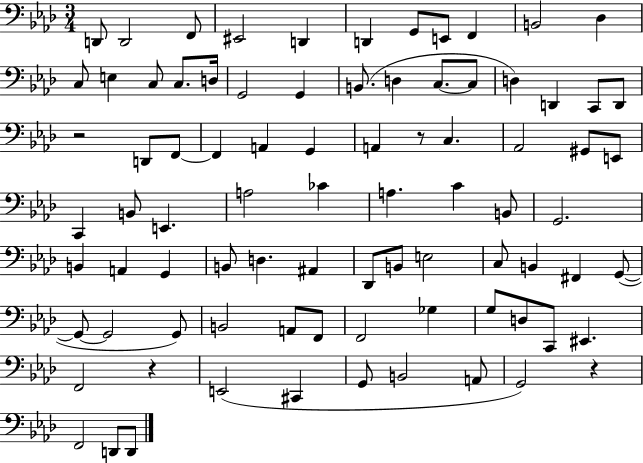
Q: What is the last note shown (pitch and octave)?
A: D2